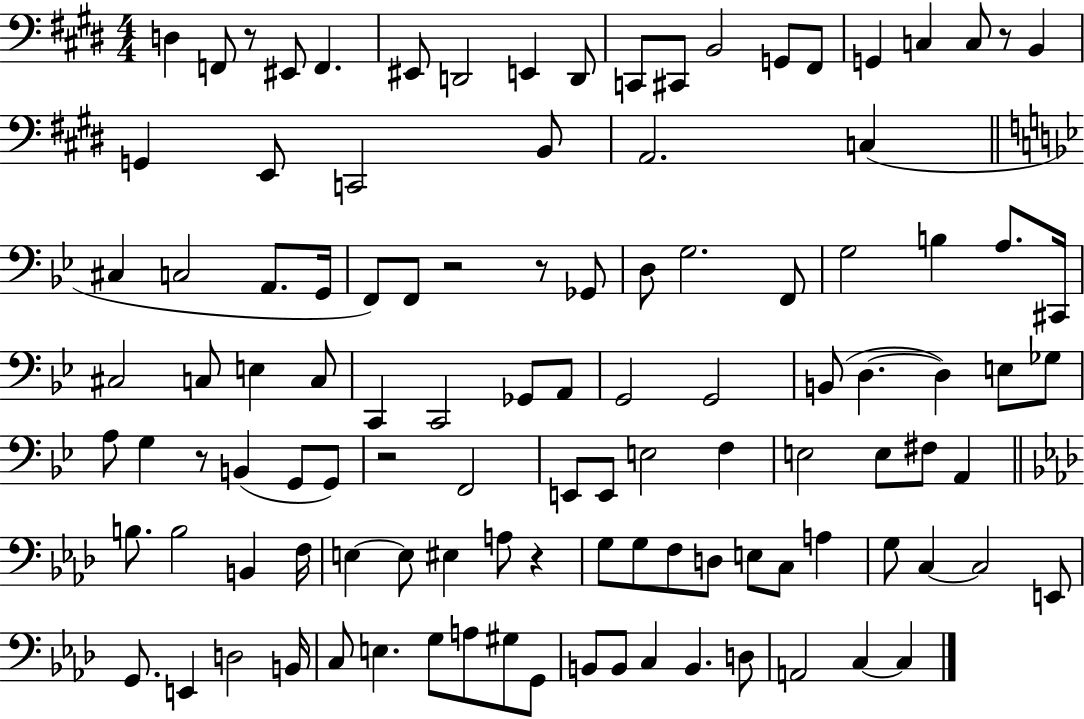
X:1
T:
M:4/4
L:1/8
K:E clef=bass
=D,2 =F,, z ^E,, =F,,3 | ^E,, =D,,4 =E,,2 =D,, | =C,, ^C,, B,,4 =G,, F,, | =G,,2 =C,2 =C, z B,,2 |
=G,,2 E,, =C,,4 B,, | A,,6 (=C,2 ||
K:Gm clef=bass
^C,2 =C,4 A,,3/2 G,,/2 | F,,) F,, z4 z _G,, | D, G,6 F,, | G,4 =B,2 A,3/2 ^C,,/2 |
^C,4 =C, =E,2 =C, | C,,2 C,,4 _G,, A,, | G,,4 G,,4 | (=B,, D,3- D,2) =E, _G, |
A, G,2 z (=B,,2 G,, G,,) | z4 F,,4 | =E,, =E,, =E,4 F,2 | =E,4 =E, ^F, A,,2 ||
K:Fm clef=bass
=B,3/2 =B,4 =B,,2 F,/2 | =E,2- =E, ^E,2 =A, z2 | G, G, F, =D, =E, C, =A,2 | G, C,2- C,4 =E,, |
G,,3/2 =E,,2 =D,4 =B,,/2 | C, =E,3 G, =A, ^G, =G,, | =B,, =B,, C,2 =B,,3 =D, | =A,,4 C,2- C,2 |]